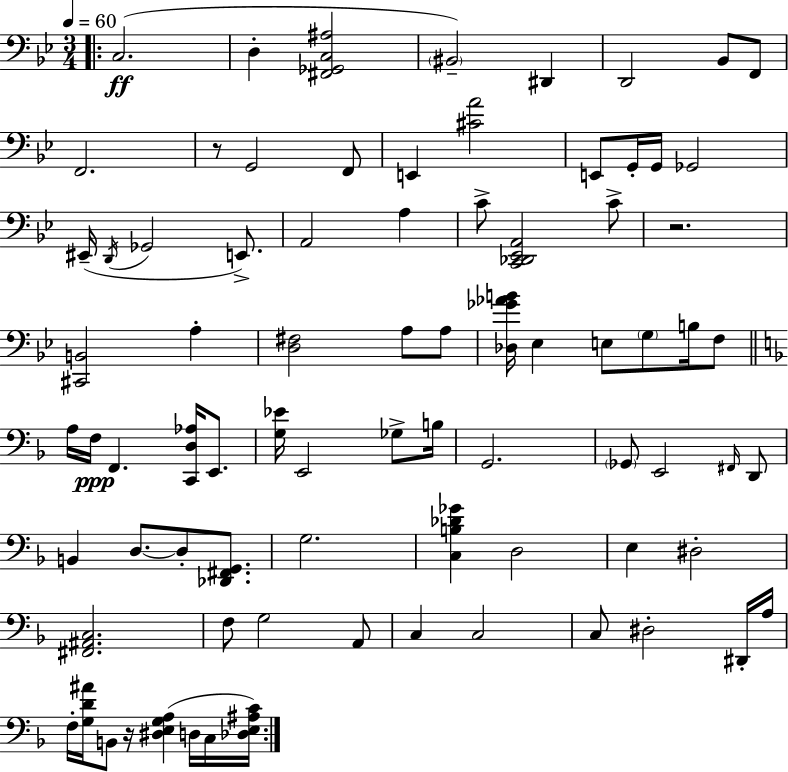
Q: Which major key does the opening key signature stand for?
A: Bb major